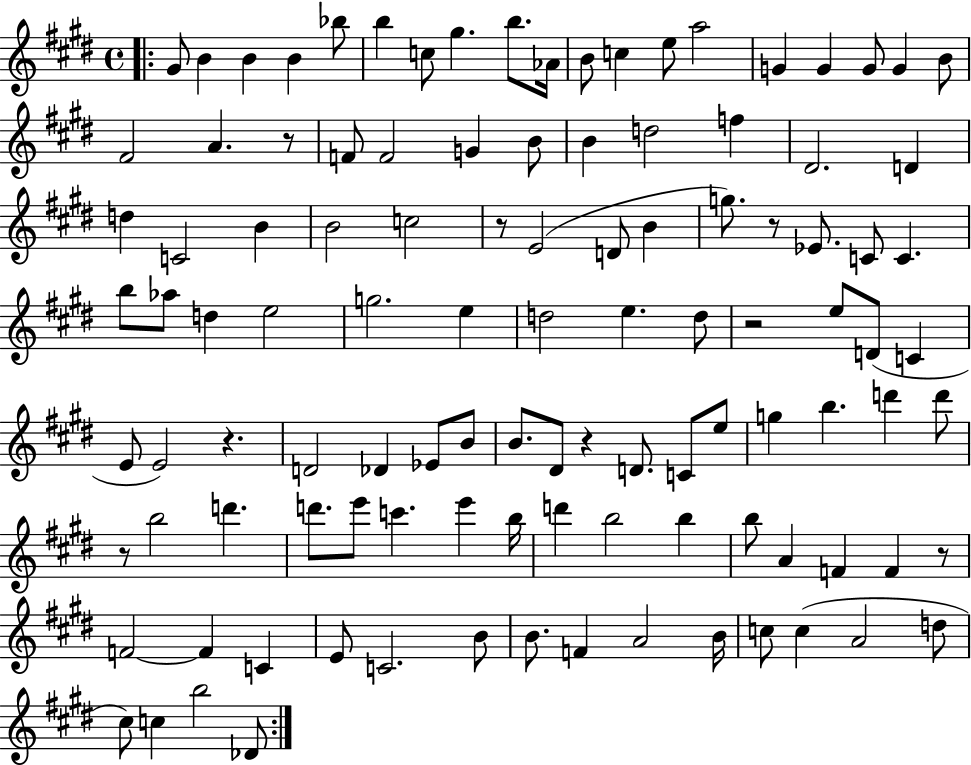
X:1
T:
M:C
L:1/8
K:E
|: G B2 B2 B2 _b | b2 =c g3 b3/2 _A/2 | B =c2 e a4 | =G2 =G2 =G =G2 B |
F4 A3 z | =F =F4 =G2 B | B2 =d4 =f2 | D6 =D2 |
=d2 =C4 B2 | B4 =c4 | z (E4 =D B2 | =g3/2) z _E3/2 =C =C3 |
b _a =d2 e4 | =g6 e2 | =d4 e3 =d | z4 e (=D =C2 |
E E4) z3 | =D4 _D2 _E B | B3/2 D z2 =D3/2 =C e | =g2 b3 =d'2 =d' |
z b4 =d'3 | =d'3/2 e' =c'3 e'2 b/2 | =d'2 b4 b2 | b A2 =F2 =F2 z |
=F4- =F2 =C2 | E =C6 B | B3/2 =F2 A4 B/2 | =c (=c2 A4 =d |
c) =c2 b4 _D :|